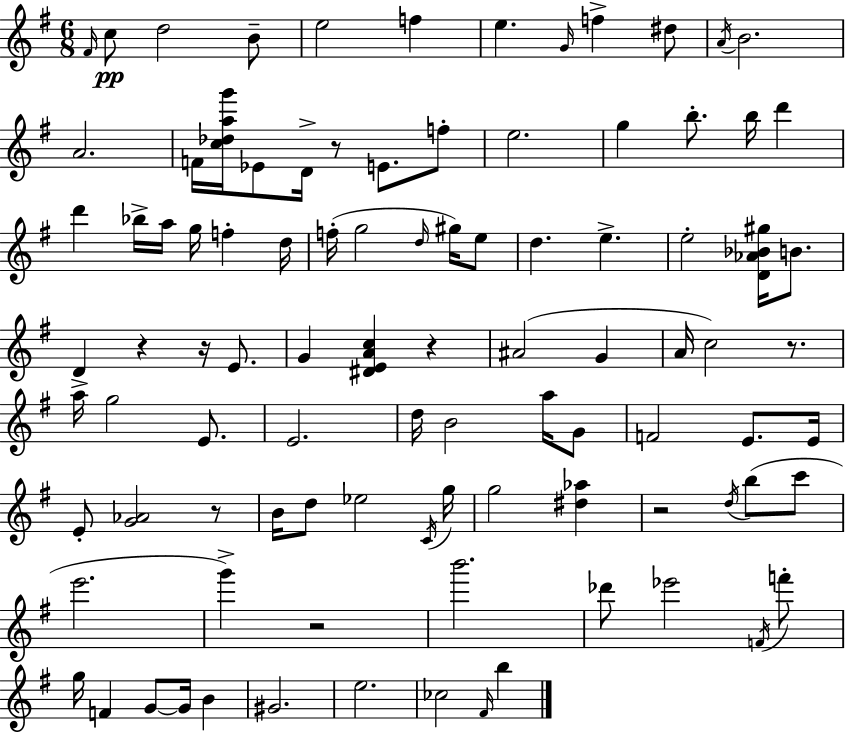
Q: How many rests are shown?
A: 8